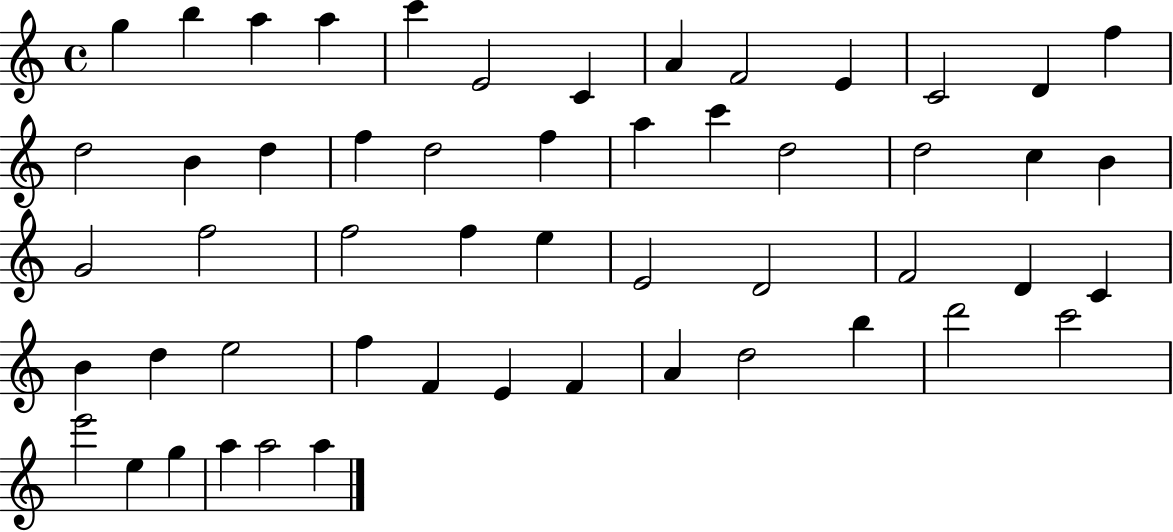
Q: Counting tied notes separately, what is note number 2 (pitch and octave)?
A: B5